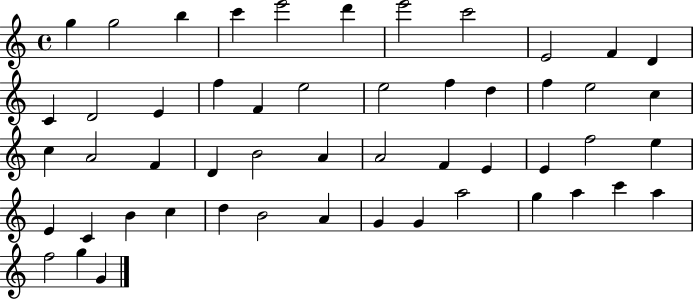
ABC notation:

X:1
T:
M:C
L:1/8
K:C
g2 g4 b2 | c'2 e'4 d'2 | e'4 c'4 | E4 F2 D2 |
C2 D4 E2 | f2 F2 e4 | e4 f2 d2 | f2 e4 c2 |
c2 A4 F2 | D2 B4 A2 | A4 F2 E2 | E2 f4 e2 |
E2 C2 B2 c2 | d2 B4 A2 | G2 G2 a4 | g2 a2 c'2 a2 |
f4 g2 G2 |]